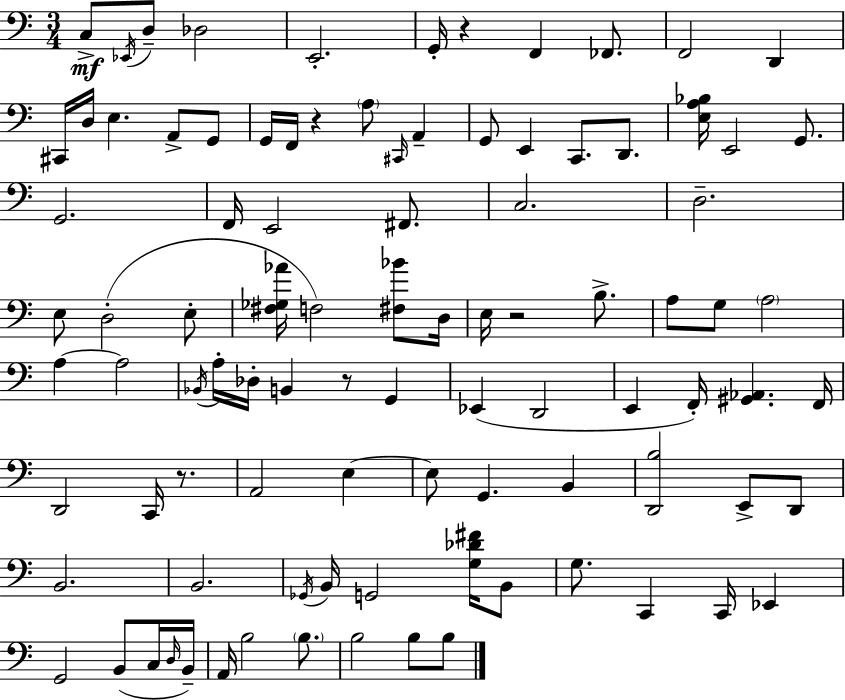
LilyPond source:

{
  \clef bass
  \numericTimeSignature
  \time 3/4
  \key c \major
  c8->\mf \acciaccatura { ees,16 } d8-- des2 | e,2.-. | g,16-. r4 f,4 fes,8. | f,2 d,4 | \break cis,16 d16 e4. a,8-> g,8 | g,16 f,16 r4 \parenthesize a8 \grace { cis,16 } a,4-- | g,8 e,4 c,8. d,8. | <e a bes>16 e,2 g,8. | \break g,2. | f,16 e,2 fis,8. | c2. | d2.-- | \break e8 d2-.( e8-. | <fis ges aes'>16 f2) <fis bes'>8 d16 | e16 r2 b8.-> | a8 g8 \parenthesize a2 | \break a4~ a2 | \acciaccatura { bes,16 } a16-. des16-. b,4 r8 g,4 | ees,4( d,2 | e,4 f,16-.) <gis, aes,>4. f,16 | \break d,2 c,16 r8. | a,2 e4~ | e8 g,4. b,4 | <d, b>2 e,8-> d,8 | \break b,2. | b,2. | \acciaccatura { ges,16 } b,16 g,2 <g des' fis'>16 b,8 | g8. c,4 c,16 ees,4 | \break g,2 b,8( c16 \grace { d16 }) b,16-- | a,16 b2 \parenthesize b8. | b2 b8 b8 | \bar "|."
}